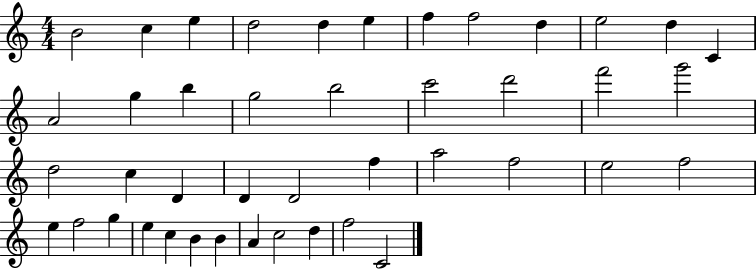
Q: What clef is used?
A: treble